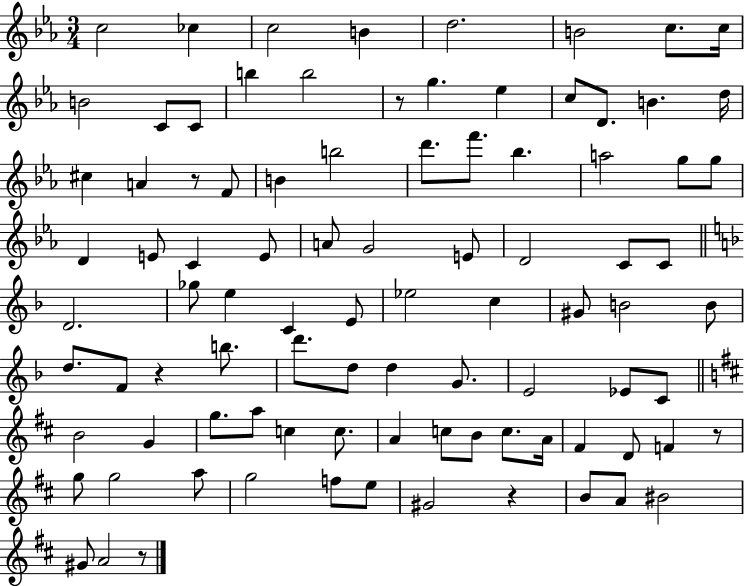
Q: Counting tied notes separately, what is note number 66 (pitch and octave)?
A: C5